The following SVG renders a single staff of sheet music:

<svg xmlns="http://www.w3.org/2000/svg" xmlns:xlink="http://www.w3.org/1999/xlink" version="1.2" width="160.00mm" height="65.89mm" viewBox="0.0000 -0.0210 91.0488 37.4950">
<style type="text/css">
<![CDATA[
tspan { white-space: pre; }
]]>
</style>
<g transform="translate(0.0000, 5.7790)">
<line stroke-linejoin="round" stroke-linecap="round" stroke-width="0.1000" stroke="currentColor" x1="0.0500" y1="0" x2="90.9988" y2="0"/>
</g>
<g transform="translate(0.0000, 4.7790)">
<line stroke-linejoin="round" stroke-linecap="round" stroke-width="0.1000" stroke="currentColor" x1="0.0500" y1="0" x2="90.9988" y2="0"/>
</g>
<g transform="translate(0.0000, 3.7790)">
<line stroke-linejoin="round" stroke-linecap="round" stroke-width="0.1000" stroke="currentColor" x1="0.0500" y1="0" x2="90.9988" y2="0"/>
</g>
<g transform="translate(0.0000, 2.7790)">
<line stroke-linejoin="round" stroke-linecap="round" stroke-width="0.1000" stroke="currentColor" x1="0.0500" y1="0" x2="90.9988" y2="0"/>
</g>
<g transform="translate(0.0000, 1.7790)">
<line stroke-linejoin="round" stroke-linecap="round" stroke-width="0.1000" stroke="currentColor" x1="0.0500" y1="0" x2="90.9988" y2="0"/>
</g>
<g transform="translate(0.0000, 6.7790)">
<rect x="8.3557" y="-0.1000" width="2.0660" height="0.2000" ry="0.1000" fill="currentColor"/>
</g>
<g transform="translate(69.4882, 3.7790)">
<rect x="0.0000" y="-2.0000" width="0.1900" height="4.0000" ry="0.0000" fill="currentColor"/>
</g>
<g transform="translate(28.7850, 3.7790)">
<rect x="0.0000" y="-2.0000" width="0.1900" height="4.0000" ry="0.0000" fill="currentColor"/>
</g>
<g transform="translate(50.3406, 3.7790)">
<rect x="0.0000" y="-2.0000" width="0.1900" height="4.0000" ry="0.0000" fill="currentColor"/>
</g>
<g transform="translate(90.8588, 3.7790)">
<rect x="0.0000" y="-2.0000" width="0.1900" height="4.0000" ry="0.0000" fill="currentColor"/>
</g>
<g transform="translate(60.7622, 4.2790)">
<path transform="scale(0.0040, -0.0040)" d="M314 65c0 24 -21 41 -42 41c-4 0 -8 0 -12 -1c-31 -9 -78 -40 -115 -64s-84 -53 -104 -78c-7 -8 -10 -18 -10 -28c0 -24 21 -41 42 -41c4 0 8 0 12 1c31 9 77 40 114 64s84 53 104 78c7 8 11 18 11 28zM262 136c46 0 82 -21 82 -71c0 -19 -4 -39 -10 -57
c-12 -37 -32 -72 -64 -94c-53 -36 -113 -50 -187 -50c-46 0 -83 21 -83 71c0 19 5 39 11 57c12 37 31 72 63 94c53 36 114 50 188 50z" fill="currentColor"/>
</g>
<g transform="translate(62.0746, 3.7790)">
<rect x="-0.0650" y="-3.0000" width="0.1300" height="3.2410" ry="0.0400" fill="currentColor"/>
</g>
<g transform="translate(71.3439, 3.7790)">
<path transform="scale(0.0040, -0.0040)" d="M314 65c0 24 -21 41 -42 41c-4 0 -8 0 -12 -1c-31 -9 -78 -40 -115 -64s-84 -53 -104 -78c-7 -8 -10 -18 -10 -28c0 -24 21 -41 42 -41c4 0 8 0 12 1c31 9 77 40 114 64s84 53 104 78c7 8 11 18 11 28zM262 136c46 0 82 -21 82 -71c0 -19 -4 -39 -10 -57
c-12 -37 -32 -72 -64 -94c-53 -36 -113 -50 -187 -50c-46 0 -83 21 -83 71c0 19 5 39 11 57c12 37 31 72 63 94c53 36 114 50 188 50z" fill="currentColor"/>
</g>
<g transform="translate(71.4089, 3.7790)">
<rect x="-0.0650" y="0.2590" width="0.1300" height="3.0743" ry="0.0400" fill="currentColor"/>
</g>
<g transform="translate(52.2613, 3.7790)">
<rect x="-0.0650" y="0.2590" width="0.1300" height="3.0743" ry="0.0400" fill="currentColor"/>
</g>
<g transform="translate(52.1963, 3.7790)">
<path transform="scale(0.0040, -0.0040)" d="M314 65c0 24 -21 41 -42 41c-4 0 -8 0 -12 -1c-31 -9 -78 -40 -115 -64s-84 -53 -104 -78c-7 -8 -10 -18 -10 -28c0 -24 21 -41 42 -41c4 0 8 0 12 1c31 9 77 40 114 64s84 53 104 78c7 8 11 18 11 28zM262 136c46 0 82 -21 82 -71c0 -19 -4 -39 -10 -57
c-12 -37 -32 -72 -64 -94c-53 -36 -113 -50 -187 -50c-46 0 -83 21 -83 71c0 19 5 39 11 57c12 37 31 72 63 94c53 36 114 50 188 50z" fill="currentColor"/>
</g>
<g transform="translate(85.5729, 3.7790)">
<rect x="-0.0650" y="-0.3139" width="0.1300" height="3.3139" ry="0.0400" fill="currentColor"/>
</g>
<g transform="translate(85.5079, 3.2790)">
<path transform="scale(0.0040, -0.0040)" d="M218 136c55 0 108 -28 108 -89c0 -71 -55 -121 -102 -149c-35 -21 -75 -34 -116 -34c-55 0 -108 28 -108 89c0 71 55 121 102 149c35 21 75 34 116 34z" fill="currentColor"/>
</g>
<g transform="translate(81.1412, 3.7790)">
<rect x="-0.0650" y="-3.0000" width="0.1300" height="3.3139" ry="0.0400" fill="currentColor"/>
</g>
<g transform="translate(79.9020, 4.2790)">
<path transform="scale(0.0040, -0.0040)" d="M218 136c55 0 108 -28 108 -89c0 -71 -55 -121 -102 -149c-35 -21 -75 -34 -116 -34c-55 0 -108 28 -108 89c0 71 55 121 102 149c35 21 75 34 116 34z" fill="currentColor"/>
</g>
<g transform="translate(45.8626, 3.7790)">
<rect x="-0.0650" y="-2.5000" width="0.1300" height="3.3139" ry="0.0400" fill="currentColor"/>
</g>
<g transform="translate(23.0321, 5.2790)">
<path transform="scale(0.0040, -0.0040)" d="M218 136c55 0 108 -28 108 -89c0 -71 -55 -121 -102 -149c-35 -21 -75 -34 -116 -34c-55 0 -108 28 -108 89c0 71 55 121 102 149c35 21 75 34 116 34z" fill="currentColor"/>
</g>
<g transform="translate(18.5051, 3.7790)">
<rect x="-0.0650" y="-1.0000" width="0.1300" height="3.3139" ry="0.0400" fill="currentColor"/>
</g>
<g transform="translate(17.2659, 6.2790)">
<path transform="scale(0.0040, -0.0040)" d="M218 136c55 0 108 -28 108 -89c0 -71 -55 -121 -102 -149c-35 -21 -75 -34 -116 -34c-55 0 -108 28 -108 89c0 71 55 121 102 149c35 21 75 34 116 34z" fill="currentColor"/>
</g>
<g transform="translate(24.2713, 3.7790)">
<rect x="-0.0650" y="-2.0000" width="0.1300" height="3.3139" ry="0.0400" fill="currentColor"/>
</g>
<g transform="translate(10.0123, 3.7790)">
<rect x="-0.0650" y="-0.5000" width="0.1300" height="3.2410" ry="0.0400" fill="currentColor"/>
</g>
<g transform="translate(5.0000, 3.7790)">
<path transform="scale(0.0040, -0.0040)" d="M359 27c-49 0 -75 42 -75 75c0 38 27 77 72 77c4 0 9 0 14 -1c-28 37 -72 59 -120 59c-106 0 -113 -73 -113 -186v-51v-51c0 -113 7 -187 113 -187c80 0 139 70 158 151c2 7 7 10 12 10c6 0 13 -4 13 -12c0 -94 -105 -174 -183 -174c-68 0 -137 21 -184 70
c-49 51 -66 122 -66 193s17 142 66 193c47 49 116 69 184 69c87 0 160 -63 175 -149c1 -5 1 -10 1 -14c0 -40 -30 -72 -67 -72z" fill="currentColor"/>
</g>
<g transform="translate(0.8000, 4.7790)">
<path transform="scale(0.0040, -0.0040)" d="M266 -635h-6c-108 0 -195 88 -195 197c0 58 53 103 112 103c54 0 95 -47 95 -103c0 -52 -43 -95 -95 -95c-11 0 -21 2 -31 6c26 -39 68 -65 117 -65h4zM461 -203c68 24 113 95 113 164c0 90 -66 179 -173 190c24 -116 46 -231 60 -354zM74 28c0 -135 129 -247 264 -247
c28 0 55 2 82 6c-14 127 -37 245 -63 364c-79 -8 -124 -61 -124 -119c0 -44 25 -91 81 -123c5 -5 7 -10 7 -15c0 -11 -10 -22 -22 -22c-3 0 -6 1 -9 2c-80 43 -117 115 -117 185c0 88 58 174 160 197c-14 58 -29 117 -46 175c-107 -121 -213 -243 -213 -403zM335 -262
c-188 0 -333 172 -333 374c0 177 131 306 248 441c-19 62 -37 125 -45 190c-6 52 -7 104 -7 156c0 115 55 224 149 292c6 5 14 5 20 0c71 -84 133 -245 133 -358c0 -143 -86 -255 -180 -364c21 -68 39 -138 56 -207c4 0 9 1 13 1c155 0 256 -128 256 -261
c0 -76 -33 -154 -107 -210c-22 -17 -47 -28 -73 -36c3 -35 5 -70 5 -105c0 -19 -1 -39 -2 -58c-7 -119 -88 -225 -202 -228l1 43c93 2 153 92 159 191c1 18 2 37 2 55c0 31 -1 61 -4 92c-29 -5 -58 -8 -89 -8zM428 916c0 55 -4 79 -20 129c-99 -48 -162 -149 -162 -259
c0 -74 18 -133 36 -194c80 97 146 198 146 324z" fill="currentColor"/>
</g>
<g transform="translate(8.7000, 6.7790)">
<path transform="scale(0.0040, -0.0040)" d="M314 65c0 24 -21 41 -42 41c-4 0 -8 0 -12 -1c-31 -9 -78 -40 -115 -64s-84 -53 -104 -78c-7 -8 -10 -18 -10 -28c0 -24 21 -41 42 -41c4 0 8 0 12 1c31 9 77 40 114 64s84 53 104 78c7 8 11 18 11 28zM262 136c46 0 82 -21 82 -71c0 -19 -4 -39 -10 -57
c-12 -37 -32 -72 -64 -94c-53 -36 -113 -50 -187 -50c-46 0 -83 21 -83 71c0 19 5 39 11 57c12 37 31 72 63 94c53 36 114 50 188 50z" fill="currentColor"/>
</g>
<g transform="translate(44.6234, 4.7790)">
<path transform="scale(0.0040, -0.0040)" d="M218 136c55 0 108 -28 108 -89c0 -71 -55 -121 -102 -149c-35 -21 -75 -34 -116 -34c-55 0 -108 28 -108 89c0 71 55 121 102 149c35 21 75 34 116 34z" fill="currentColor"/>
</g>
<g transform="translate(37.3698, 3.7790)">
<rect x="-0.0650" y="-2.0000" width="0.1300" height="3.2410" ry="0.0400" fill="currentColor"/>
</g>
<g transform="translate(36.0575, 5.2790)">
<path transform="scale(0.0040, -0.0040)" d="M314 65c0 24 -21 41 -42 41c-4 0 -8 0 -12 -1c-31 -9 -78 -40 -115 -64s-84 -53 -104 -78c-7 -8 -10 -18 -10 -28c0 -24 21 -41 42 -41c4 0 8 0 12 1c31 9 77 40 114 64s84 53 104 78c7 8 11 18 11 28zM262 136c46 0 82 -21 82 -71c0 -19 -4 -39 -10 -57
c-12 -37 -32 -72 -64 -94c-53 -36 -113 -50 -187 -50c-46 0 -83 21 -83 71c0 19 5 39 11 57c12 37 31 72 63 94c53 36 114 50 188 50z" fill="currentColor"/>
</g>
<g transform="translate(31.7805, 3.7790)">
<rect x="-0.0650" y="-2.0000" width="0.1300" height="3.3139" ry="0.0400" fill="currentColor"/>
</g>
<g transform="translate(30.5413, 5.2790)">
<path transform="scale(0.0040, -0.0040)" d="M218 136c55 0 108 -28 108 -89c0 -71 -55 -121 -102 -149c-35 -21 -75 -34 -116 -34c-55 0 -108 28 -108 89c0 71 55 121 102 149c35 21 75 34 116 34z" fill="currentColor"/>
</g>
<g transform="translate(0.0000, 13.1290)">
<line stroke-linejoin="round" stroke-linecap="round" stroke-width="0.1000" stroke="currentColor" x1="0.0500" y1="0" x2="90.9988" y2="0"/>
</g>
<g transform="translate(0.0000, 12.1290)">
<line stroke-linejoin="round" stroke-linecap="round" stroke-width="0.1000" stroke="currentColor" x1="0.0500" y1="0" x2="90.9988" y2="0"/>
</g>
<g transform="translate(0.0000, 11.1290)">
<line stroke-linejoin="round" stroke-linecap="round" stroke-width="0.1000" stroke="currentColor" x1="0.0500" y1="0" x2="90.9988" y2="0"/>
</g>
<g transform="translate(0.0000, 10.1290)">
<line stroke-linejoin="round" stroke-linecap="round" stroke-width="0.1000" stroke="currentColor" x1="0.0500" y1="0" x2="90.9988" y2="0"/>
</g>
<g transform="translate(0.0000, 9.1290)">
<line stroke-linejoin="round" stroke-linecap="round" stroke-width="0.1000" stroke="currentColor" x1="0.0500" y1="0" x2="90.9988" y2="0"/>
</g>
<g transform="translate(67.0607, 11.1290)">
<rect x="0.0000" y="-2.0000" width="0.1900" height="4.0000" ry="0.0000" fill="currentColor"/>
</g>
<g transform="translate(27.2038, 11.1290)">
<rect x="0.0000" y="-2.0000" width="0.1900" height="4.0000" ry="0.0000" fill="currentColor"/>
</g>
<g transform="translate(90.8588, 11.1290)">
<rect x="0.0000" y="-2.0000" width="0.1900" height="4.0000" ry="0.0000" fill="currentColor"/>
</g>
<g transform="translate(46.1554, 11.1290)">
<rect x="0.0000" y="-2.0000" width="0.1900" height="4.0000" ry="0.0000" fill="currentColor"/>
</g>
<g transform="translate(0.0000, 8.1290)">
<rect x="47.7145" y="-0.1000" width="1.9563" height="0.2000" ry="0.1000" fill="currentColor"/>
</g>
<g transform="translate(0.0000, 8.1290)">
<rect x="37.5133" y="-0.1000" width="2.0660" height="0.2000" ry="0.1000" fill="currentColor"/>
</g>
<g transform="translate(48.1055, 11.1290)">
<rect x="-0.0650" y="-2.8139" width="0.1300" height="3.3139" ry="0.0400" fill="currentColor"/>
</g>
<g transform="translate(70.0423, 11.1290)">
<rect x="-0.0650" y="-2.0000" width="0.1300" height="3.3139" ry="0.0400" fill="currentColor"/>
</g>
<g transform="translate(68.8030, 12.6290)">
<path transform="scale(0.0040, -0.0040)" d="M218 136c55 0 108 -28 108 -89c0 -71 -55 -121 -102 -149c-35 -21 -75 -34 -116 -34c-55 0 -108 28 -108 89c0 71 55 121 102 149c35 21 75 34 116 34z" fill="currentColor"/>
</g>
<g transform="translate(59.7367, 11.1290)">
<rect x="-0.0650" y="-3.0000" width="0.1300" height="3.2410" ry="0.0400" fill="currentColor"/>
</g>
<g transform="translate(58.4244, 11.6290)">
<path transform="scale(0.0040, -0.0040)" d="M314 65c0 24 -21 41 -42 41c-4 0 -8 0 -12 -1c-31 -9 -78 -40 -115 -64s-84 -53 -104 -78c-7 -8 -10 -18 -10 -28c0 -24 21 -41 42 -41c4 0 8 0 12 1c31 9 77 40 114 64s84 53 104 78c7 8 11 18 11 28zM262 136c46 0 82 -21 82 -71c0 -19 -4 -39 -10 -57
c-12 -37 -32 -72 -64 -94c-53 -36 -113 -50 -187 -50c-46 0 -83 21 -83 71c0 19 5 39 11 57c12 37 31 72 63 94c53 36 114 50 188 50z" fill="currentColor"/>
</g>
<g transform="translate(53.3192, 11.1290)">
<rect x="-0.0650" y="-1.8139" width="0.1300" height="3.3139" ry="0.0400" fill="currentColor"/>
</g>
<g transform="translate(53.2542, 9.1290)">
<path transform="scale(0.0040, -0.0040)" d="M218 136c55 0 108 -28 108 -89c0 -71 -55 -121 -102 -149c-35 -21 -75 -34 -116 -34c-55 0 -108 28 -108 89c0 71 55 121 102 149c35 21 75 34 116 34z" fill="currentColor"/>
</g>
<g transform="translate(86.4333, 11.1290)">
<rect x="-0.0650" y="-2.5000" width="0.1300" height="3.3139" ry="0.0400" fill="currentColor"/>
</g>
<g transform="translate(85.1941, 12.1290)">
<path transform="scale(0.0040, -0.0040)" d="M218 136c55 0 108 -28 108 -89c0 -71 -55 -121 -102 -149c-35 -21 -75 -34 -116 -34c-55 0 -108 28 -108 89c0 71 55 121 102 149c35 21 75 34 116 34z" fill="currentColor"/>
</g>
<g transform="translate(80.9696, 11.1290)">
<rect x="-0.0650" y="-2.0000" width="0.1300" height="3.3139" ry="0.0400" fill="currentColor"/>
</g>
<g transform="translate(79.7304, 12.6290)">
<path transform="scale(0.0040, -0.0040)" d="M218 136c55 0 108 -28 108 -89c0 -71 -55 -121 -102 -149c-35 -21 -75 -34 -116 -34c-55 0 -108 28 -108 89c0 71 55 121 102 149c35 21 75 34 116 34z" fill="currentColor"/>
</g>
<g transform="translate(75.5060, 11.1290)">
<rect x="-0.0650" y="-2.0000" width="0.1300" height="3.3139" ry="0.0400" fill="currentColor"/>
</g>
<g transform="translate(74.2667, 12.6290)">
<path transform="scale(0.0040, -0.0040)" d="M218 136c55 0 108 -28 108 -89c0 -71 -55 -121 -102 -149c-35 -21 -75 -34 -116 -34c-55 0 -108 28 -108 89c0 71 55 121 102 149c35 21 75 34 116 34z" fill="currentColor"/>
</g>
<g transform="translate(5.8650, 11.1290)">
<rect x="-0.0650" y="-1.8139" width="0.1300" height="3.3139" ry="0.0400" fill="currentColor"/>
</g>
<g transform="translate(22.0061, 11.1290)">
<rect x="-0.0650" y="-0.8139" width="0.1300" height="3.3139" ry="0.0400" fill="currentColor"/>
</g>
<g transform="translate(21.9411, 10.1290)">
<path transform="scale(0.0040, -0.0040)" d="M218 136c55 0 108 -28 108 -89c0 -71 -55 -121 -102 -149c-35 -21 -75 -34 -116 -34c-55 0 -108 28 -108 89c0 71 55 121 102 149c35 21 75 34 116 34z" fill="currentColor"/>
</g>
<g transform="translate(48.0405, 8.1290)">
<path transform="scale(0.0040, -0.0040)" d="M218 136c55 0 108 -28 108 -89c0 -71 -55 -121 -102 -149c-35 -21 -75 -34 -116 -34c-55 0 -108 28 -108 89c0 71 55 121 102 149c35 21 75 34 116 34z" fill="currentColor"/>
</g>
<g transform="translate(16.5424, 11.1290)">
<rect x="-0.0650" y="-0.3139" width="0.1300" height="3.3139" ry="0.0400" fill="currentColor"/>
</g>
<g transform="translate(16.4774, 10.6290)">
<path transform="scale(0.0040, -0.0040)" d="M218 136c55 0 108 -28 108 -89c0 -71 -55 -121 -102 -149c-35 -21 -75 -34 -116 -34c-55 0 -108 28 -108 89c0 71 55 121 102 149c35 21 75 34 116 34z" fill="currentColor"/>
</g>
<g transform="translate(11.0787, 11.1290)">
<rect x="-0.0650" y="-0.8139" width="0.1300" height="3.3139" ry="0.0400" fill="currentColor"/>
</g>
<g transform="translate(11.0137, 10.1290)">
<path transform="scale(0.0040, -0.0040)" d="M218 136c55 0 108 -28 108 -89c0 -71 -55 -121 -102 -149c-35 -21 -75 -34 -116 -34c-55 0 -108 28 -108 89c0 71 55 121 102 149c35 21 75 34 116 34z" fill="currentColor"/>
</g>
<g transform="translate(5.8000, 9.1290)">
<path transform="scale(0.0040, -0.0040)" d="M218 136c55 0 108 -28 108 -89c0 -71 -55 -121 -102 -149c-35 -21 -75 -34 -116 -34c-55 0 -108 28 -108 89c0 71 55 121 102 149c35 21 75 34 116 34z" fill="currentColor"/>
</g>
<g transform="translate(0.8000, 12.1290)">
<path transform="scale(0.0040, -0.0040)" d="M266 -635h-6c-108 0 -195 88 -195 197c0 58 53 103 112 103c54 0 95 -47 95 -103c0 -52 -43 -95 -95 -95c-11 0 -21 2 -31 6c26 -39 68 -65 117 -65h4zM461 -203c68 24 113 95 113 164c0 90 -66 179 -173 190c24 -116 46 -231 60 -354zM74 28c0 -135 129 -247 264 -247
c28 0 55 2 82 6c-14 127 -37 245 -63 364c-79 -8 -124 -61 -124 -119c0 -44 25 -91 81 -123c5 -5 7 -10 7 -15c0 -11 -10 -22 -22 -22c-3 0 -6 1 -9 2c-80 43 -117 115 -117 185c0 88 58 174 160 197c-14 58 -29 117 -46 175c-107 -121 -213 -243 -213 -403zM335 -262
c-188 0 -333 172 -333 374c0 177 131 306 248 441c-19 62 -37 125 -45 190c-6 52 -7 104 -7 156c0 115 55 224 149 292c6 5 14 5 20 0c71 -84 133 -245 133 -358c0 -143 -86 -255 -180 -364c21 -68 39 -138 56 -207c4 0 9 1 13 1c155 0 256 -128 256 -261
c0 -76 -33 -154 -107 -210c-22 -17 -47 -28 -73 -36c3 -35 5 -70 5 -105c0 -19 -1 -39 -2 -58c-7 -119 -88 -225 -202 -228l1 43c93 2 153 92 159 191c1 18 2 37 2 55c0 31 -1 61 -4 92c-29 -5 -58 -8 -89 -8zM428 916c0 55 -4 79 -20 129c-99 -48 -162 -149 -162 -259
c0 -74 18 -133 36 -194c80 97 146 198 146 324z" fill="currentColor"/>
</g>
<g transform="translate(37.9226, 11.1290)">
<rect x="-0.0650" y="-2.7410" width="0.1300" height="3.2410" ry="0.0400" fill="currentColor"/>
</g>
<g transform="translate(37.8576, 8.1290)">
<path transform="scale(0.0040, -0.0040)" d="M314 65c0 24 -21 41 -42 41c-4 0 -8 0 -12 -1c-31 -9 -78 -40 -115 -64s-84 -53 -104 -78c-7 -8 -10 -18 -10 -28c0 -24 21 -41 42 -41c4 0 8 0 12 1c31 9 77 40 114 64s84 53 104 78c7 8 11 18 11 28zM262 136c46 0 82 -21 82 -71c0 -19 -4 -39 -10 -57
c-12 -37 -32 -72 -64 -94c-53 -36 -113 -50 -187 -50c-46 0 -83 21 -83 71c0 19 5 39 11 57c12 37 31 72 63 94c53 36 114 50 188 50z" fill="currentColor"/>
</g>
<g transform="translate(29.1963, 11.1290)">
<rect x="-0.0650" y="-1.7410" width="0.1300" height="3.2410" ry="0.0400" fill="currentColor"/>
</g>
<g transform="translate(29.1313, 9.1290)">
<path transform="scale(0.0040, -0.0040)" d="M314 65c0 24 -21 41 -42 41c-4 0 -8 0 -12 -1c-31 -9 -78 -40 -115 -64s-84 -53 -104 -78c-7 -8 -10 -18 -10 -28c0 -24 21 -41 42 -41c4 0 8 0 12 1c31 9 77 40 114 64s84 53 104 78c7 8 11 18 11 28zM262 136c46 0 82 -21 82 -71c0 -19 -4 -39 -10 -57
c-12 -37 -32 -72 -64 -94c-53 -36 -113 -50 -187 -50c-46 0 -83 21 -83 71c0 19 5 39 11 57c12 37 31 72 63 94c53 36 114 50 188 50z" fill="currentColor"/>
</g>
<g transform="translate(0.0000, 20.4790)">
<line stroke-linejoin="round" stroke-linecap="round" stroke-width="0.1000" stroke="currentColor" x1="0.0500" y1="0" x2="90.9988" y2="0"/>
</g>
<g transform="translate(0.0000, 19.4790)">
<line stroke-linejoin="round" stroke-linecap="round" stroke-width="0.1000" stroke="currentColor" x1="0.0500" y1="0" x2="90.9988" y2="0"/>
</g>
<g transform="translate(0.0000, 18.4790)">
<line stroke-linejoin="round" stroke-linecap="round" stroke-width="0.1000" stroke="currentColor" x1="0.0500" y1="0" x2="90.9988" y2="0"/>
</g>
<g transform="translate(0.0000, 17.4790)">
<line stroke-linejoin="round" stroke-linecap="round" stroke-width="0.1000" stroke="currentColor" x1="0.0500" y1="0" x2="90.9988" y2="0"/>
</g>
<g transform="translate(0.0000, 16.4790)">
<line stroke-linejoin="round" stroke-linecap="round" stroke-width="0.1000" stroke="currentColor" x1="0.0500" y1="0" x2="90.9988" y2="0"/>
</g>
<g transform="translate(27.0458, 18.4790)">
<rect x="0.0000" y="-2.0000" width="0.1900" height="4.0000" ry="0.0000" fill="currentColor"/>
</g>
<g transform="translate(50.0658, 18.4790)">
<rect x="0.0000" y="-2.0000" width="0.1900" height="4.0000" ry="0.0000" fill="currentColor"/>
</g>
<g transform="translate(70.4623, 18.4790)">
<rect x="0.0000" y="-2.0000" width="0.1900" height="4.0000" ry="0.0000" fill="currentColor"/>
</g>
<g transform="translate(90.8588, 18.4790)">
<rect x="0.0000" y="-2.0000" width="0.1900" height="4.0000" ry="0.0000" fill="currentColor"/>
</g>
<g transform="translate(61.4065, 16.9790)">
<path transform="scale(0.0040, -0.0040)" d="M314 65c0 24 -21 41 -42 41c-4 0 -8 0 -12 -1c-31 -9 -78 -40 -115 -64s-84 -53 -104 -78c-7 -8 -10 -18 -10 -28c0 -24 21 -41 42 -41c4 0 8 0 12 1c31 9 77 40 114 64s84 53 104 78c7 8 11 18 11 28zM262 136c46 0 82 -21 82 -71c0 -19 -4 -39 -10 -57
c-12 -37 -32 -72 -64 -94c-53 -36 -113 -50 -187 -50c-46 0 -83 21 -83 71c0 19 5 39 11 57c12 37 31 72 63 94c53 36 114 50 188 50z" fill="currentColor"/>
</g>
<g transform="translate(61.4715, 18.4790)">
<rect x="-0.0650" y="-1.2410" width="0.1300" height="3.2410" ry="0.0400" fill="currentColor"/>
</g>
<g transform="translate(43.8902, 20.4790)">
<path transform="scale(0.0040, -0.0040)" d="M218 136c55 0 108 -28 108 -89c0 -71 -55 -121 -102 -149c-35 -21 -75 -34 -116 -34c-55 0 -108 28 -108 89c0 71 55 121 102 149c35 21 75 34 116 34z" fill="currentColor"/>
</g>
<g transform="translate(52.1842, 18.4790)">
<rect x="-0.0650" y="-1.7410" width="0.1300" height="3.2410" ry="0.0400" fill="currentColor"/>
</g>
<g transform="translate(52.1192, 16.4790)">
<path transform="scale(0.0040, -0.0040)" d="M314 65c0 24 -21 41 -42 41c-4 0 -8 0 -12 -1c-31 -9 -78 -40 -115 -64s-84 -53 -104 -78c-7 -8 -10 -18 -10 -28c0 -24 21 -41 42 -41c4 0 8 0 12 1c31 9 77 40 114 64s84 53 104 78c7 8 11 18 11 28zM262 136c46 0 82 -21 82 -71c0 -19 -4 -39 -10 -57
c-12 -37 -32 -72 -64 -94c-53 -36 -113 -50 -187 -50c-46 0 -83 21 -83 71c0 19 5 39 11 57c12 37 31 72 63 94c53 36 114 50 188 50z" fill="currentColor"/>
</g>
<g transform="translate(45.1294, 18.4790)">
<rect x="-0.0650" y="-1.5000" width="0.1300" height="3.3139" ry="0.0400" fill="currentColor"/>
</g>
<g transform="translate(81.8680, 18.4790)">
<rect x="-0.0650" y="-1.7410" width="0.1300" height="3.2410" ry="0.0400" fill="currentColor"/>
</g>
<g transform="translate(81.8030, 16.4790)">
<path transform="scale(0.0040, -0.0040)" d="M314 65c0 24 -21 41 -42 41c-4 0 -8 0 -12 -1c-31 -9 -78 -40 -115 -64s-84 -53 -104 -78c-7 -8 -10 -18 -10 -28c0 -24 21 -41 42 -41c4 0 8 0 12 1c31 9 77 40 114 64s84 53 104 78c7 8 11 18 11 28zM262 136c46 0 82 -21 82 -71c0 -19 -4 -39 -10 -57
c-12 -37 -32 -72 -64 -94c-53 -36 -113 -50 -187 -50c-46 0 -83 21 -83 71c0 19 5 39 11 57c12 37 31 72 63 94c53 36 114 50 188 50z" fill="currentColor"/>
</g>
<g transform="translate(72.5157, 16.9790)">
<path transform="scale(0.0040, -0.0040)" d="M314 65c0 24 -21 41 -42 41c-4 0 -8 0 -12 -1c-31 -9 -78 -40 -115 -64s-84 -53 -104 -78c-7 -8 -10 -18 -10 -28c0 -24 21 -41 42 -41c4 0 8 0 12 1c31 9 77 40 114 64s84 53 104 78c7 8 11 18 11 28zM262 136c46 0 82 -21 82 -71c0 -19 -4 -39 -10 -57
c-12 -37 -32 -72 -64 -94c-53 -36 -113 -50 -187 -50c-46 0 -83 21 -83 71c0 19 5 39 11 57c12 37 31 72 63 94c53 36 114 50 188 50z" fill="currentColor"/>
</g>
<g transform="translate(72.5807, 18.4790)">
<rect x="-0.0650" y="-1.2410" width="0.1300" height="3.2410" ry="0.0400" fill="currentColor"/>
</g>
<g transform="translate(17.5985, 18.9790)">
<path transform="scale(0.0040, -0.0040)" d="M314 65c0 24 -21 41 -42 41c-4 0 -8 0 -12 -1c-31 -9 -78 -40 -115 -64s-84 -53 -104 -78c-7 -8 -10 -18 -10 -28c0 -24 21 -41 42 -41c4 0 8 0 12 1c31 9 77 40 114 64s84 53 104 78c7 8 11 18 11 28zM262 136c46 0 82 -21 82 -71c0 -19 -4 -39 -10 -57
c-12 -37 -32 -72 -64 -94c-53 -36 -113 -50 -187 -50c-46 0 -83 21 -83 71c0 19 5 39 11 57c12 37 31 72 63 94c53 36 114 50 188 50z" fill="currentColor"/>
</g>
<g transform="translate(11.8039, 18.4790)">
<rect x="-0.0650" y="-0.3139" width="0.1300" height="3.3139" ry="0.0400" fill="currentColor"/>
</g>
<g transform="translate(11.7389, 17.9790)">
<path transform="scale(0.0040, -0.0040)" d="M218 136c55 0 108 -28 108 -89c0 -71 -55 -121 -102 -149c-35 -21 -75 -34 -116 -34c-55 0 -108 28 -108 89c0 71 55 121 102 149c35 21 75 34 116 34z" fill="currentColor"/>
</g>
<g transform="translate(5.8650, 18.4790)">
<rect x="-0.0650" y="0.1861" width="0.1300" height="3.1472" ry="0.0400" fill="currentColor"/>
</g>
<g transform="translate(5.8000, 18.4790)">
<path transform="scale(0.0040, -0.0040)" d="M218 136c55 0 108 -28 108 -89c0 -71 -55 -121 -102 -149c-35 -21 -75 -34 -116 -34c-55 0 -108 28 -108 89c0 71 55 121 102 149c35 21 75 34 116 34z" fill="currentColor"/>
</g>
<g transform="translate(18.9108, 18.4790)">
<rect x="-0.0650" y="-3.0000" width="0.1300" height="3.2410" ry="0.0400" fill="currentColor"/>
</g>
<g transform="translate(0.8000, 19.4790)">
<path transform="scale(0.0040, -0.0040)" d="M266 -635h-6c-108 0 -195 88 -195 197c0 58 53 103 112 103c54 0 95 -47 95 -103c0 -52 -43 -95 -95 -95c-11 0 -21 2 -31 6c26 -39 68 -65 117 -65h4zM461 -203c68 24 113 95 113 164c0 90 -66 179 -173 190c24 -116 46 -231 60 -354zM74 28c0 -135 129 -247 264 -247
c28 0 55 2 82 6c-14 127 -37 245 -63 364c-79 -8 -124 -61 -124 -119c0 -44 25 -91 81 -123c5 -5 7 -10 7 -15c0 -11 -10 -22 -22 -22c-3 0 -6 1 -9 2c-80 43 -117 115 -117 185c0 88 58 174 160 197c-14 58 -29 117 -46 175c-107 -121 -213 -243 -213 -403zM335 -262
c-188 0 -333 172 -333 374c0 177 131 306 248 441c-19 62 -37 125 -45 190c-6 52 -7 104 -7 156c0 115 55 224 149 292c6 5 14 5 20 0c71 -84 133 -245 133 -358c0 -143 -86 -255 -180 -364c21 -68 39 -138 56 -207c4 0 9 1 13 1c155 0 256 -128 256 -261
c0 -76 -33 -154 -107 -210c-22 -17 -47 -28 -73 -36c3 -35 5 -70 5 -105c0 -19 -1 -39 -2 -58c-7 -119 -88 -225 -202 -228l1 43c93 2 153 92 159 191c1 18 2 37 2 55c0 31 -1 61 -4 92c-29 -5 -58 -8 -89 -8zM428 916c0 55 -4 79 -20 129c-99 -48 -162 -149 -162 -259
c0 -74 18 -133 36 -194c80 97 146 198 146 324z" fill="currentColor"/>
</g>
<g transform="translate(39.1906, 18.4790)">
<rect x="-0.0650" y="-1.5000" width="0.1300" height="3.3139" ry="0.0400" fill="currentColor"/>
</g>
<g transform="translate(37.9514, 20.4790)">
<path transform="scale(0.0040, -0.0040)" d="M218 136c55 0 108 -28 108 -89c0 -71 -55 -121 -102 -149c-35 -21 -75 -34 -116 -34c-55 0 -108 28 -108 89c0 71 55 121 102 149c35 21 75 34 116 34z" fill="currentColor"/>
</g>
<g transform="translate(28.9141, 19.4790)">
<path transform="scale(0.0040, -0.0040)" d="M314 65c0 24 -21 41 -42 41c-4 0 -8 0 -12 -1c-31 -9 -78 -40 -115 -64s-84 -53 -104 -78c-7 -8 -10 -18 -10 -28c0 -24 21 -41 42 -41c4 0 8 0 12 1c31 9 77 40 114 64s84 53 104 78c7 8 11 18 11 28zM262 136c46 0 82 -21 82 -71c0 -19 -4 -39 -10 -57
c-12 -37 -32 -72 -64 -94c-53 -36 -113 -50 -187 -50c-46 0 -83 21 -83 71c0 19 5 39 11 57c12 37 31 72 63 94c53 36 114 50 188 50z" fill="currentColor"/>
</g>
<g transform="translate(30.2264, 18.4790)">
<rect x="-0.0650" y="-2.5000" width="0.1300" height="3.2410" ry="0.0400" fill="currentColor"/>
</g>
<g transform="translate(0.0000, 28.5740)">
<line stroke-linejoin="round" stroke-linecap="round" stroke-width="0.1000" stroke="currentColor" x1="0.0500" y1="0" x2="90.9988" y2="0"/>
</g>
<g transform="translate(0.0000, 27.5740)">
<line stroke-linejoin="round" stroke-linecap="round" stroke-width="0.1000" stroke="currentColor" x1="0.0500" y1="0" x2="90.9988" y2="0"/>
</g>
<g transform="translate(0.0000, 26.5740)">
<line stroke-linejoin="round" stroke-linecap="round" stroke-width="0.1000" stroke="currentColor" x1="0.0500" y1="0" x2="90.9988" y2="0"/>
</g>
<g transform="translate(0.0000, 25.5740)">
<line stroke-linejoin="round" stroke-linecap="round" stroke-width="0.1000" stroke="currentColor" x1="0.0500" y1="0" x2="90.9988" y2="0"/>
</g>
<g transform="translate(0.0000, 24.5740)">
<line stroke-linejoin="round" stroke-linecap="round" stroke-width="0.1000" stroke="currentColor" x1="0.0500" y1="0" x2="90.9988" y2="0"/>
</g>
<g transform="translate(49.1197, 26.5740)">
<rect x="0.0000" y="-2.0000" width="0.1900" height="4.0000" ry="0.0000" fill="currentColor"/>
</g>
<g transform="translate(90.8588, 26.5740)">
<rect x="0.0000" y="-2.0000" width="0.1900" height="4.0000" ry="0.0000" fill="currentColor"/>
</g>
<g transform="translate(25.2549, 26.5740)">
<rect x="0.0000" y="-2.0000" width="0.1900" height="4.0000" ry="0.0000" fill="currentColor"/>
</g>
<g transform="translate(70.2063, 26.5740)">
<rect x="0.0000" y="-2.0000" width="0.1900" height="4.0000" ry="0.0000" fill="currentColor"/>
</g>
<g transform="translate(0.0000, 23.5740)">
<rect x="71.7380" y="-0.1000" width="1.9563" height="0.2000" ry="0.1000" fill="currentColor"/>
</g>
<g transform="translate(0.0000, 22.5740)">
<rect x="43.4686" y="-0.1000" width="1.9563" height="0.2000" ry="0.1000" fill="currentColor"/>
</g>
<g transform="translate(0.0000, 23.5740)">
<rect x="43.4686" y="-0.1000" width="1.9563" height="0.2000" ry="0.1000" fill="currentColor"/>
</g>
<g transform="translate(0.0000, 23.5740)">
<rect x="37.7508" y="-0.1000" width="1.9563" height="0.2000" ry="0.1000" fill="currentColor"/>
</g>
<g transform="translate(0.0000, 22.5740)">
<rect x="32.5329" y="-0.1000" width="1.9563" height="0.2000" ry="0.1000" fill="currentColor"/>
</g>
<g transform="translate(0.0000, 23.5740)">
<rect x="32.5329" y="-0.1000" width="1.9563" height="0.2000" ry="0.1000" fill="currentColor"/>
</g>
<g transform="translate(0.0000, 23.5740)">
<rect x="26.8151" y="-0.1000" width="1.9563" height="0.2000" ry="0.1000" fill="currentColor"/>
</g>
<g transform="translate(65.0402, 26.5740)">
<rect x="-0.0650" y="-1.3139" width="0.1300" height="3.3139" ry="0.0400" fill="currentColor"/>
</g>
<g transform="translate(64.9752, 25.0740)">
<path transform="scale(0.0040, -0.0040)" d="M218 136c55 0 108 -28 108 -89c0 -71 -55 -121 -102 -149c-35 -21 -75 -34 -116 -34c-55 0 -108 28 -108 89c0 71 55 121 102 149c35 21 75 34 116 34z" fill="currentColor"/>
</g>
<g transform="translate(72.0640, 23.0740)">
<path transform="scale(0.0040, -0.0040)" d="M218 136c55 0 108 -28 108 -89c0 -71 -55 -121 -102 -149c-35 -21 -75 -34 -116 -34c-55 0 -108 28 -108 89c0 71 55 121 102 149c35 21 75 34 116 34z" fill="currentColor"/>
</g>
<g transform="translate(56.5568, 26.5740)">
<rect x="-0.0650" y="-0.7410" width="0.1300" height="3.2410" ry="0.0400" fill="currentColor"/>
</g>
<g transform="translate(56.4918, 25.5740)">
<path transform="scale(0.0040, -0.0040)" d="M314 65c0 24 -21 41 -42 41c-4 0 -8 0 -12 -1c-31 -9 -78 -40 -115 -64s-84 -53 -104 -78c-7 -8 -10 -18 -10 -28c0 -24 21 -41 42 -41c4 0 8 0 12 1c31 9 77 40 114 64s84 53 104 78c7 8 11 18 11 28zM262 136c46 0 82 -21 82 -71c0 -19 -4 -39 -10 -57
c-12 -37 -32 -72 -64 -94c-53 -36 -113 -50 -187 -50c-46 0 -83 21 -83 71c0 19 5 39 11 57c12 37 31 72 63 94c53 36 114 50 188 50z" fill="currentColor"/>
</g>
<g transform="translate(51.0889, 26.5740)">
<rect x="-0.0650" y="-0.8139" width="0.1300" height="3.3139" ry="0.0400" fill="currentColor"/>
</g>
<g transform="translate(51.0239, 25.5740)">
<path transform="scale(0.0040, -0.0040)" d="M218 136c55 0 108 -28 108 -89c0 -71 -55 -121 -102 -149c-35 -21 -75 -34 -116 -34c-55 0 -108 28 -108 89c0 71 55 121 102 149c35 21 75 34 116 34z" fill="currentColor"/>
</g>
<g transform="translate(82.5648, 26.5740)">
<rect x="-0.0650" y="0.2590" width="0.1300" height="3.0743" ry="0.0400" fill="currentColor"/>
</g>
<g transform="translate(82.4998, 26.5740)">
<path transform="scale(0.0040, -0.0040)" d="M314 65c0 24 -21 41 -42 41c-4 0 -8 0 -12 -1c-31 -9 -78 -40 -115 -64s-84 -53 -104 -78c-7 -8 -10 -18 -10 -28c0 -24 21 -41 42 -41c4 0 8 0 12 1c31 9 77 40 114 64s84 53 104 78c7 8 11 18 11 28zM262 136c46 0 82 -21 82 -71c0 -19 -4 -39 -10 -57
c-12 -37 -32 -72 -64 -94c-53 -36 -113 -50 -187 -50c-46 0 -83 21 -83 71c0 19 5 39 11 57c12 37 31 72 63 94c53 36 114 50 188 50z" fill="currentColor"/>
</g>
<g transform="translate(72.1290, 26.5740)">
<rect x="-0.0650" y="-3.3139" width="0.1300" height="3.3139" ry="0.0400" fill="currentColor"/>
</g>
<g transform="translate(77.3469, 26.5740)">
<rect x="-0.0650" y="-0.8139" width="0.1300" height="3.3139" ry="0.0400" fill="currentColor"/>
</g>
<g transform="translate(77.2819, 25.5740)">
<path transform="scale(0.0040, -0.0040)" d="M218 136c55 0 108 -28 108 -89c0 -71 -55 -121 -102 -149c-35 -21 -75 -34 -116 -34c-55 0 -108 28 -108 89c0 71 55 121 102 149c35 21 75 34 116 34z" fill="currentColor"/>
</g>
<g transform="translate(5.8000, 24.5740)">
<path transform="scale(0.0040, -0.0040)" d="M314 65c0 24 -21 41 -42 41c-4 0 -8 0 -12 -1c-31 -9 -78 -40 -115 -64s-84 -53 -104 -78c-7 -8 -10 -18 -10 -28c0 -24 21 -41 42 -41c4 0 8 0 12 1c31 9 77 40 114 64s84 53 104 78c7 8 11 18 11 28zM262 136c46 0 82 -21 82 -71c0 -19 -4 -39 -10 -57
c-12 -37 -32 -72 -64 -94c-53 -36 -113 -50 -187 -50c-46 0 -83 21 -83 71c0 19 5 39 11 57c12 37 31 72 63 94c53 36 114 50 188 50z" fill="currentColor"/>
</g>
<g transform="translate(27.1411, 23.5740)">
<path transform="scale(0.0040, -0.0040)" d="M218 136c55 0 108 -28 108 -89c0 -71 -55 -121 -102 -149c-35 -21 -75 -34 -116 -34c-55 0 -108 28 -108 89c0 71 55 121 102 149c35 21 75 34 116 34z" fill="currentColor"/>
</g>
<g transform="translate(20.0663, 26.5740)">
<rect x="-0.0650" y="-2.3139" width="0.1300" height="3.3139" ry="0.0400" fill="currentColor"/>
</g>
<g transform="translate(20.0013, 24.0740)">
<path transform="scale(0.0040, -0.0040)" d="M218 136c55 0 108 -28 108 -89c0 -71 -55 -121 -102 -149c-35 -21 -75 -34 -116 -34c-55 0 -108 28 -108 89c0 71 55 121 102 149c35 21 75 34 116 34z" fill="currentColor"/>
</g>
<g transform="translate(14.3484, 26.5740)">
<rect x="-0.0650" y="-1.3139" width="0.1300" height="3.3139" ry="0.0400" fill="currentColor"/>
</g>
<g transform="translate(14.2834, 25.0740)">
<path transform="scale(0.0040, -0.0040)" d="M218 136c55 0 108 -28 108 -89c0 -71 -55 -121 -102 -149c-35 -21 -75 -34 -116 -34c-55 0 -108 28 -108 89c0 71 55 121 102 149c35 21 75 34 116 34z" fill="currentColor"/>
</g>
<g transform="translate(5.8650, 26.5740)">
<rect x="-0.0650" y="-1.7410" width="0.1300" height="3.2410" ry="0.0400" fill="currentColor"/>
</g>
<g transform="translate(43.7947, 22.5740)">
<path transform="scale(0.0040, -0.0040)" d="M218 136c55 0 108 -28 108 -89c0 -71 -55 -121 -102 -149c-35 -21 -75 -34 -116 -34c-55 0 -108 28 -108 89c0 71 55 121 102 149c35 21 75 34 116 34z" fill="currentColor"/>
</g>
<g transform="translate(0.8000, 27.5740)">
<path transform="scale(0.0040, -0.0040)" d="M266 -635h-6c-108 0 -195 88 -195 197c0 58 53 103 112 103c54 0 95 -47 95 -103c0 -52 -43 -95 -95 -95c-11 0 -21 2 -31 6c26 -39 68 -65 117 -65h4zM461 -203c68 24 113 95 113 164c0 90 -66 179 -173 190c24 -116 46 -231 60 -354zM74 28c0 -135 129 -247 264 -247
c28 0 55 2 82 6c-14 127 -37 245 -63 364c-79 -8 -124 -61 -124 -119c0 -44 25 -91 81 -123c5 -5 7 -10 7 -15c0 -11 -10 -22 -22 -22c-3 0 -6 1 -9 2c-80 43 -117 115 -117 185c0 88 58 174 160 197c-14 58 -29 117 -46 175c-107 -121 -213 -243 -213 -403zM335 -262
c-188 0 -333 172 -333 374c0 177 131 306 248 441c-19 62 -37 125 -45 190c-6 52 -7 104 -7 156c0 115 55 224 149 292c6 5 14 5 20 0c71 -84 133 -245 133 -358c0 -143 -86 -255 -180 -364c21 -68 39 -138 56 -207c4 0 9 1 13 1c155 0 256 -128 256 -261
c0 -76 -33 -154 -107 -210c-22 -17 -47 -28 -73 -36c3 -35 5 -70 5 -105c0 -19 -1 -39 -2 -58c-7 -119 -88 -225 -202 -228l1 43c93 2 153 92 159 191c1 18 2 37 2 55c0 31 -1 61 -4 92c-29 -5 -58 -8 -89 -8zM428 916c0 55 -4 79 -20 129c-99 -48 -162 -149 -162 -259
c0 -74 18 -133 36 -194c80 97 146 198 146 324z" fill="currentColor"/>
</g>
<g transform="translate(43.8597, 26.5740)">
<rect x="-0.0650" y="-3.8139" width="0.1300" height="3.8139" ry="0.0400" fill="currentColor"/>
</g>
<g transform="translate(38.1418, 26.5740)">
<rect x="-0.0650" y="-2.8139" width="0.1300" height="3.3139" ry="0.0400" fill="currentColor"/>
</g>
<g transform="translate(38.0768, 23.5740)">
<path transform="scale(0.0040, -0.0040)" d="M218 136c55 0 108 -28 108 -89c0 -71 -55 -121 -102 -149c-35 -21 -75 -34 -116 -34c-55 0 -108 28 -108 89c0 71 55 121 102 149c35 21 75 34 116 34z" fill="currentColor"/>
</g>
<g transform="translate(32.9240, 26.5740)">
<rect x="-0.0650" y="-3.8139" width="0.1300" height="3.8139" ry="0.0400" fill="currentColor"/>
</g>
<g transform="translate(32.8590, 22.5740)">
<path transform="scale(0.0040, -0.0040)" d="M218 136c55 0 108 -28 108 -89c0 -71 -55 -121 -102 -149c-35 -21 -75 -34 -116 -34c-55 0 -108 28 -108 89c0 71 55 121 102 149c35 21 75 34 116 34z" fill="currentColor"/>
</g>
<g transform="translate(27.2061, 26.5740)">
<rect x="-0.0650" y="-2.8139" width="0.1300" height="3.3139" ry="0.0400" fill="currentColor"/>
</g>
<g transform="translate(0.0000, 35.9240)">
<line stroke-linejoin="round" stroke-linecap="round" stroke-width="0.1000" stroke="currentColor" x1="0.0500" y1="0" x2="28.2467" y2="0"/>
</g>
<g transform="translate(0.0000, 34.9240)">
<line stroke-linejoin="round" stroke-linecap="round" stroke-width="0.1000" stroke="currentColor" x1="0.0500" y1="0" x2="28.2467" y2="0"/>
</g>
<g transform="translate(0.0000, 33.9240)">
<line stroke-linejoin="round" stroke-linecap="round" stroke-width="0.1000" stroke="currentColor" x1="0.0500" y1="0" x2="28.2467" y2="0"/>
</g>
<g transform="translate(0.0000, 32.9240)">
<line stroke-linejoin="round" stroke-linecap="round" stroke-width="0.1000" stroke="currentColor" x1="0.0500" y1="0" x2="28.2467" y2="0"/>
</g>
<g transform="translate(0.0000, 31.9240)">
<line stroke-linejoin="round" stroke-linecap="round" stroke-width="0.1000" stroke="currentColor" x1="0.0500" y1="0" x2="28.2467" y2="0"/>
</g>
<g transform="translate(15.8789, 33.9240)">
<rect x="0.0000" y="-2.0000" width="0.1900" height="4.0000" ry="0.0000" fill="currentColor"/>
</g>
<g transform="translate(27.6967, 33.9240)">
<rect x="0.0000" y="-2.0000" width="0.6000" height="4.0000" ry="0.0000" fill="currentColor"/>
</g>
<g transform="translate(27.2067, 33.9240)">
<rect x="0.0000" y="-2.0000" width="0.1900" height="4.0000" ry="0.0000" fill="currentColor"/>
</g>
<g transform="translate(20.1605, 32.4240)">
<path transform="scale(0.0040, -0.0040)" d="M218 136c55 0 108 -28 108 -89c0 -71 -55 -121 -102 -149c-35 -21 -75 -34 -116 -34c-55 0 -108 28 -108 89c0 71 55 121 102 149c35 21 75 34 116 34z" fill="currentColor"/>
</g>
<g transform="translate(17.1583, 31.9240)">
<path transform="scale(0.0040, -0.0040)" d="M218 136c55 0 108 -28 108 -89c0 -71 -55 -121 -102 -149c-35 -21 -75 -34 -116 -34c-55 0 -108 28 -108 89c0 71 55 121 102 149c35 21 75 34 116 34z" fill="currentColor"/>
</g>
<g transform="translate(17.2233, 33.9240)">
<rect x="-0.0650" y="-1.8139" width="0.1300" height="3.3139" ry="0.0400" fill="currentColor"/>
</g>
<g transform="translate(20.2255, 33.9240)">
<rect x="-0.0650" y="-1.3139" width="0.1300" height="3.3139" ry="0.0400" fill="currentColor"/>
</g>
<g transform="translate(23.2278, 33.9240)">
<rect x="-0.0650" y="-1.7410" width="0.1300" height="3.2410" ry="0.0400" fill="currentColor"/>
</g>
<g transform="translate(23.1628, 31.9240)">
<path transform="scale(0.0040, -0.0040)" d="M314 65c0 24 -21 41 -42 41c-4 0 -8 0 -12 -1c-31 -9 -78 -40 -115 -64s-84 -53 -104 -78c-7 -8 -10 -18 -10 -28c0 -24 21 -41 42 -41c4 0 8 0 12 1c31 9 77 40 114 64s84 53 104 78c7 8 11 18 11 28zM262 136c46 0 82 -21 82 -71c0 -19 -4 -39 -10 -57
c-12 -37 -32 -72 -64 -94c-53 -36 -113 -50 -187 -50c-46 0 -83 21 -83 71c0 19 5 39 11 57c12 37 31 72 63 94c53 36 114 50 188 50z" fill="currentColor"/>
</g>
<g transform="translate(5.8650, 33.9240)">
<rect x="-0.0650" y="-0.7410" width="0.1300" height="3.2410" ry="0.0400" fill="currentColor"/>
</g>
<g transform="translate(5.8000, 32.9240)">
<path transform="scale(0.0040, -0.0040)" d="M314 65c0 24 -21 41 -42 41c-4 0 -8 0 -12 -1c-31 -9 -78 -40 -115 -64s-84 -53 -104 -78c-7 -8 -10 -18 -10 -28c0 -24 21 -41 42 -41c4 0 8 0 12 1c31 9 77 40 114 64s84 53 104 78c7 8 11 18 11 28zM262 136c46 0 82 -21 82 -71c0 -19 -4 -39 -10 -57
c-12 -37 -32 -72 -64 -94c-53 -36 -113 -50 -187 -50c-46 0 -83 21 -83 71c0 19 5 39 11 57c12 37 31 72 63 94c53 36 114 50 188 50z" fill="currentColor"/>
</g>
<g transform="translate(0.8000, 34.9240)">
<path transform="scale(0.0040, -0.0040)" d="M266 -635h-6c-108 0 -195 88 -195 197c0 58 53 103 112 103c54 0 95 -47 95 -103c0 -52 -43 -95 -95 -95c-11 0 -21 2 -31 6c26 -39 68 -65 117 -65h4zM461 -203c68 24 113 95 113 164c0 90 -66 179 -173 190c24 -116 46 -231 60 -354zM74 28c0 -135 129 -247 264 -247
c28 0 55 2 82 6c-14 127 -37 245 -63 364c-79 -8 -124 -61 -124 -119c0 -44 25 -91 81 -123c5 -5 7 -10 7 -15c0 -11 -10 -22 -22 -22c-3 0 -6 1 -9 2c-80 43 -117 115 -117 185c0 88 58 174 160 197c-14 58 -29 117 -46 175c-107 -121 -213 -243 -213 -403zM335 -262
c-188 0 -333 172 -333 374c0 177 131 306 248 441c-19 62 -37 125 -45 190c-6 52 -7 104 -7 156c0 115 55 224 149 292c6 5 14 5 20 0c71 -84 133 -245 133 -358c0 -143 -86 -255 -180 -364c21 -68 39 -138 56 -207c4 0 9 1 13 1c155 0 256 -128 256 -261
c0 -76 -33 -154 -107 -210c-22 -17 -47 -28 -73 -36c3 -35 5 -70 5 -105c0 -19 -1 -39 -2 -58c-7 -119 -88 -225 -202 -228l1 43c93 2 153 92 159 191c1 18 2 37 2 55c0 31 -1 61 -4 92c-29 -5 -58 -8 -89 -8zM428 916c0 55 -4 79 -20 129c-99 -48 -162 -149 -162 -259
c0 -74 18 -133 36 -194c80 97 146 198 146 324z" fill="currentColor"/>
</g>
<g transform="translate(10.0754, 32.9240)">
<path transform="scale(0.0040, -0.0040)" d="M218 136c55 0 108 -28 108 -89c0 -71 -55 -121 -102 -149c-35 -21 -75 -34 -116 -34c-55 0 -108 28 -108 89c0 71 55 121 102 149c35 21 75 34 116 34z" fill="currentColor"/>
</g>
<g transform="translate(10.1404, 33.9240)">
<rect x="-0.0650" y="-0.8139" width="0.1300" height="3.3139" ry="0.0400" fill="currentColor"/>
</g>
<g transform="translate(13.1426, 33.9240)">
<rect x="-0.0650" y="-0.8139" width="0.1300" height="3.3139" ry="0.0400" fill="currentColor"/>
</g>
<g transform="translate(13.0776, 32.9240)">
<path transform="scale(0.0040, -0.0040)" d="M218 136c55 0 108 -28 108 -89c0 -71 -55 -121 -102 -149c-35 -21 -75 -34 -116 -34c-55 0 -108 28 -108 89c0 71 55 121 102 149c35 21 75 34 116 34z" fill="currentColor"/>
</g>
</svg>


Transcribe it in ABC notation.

X:1
T:
M:C
L:1/8
K:C
C4 D2 F2 | F2 F4 G2 | B4 A4 | B4 A2 c2 |
f2 d2 c2 d2 | f4 a4 | a2 f2 A4 | F2 F2 F2 G2 |
B2 c2 A4 | G4 E2 E2 | f4 e4 | e4 f4 |
f4 e2 g2 | a2 c'2 a2 c'2 | d2 d4 e2 | b2 d2 B4 |
d4 d2 d2 | f2 e2 f4 |]